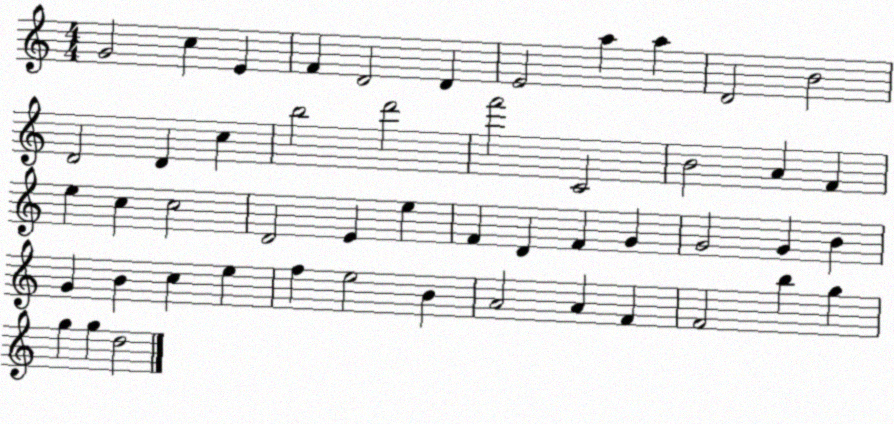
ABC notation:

X:1
T:
M:4/4
L:1/8
K:C
G4 c2 E2 | F2 D4 D2 | E4 a2 a2 | D4 B4 |
D4 D2 c2 | b4 d'4 | f'4 C4 | B4 A2 F2 |
e2 c2 c4 | D4 E2 e2 | F2 D2 F2 G2 | G4 G2 B2 |
G2 B2 c2 e2 | f2 e4 B2 | A4 A2 F2 | F4 b2 g2 |
g2 g2 d4 |]